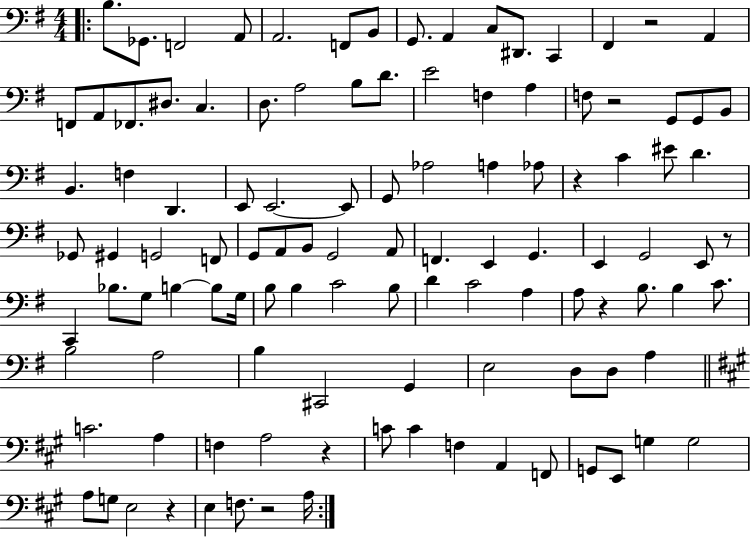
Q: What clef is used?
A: bass